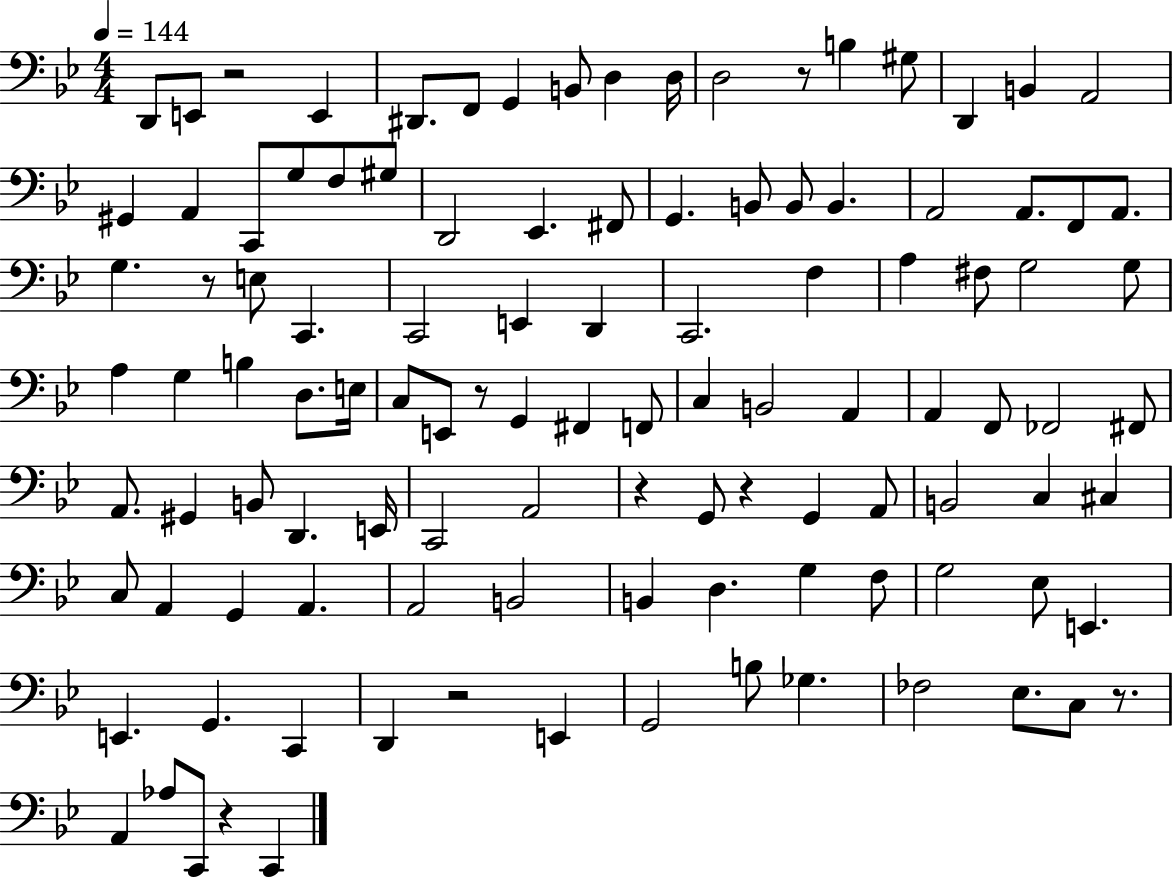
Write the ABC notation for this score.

X:1
T:
M:4/4
L:1/8
Q:1/4=144
K:Bb clef=bass
D,, =E,, z4 =E,,2 | ^D,,3/2 F,, G,,2 =B,, =D,2 =D,/2 | D,4 z =B,2 ^G, | D,,2 =B,,2 A,,4 |
^G,,2 A,,2 C,, =G, F, ^G, | D,,4 E,,3 ^F,, | G,,3 =B,, =B,, =B,,3 | A,,4 A,,3/2 F,, A,,3/2 |
G,3 z =E, C,,3 | C,,4 =E,,2 D,,2 | C,,6 F,2 | A,2 ^F, G,4 G, |
A,2 G,2 =B,2 D,3/2 =E,/2 | C, =E,, z G,,2 ^F,,2 =F,, | C,2 =B,,4 A,,2 | A,,2 F,, _F,,4 ^F,, |
A,,3/2 ^G,,2 =B,, D,,3 =E,,/2 | C,,4 A,,4 | z2 G,, z2 G,,2 A,, | =B,,4 C,2 ^C,2 |
C, A,,2 G,,2 A,,3 | A,,4 =B,,4 | =B,,2 D,3 G,2 F, | G,4 E, =E,,3 |
=E,,3 G,,3 C,,2 | D,,2 z4 =E,,2 | G,,4 =B, _G,3 | _F,4 E,3/2 C, z3/2 |
A,,2 _A, C,, z2 C,,2 |]